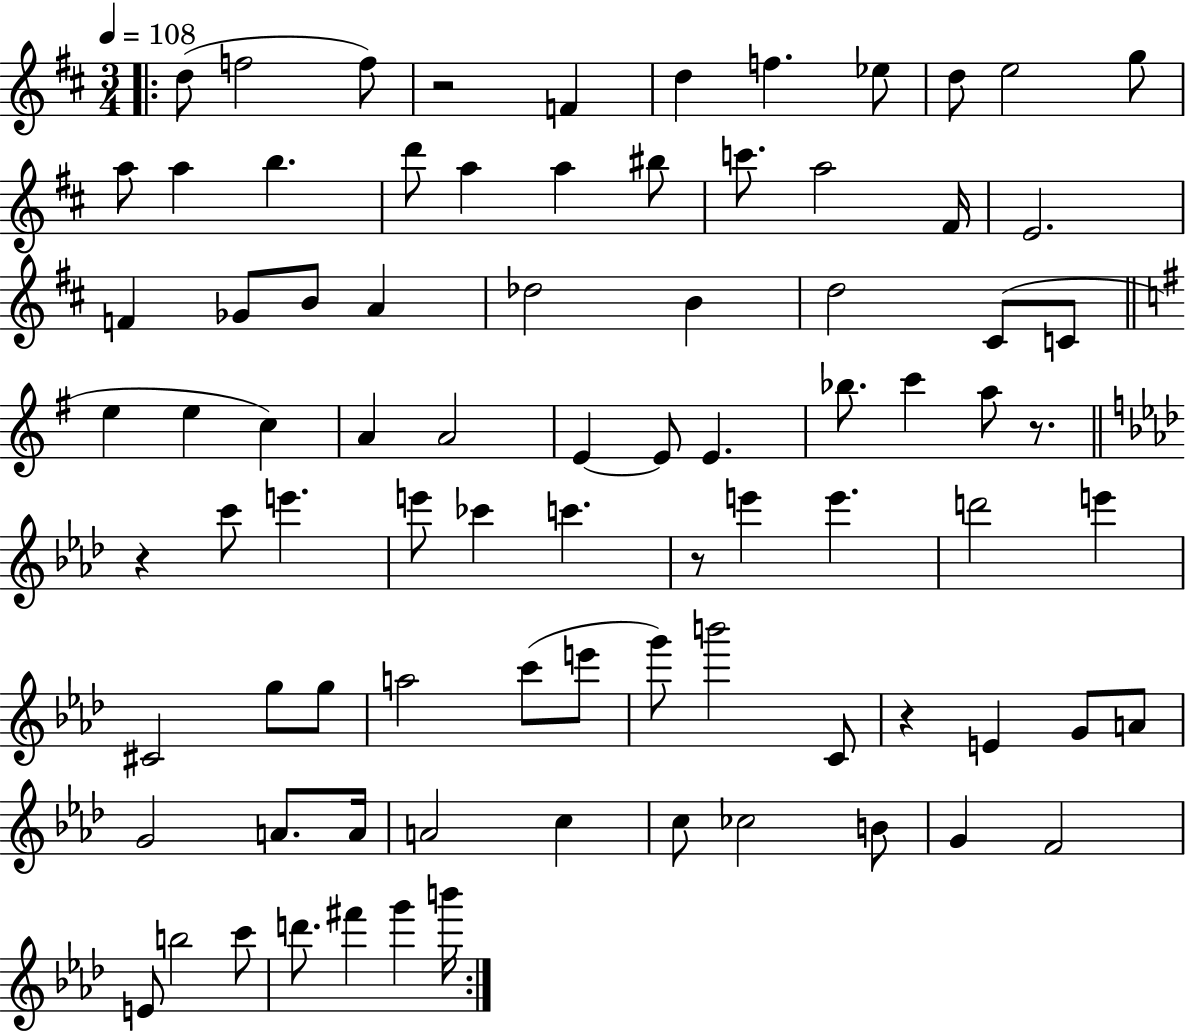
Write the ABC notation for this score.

X:1
T:
M:3/4
L:1/8
Q:1/4=108
K:D
|: (d =f4 =f) | z4 =F2 | d2 =f3 _e | d e4 g |
a a2 b3 | d' a2 a2 ^b | =c'3/2 a4 F/2 | E6 |
=F2 _G B A2 | _d4 B2 | d4 (C =C ||
K:G
e2 e2 c2) | A2 A4 | E2- E E3 | _b3/2 c'2 a z3/2 ||
K:Ab
z2 c' =e'3 | =e' _c'2 =c'3 | z =e'2 =e'3 | =d'4 =e'2 |
^C4 g g | =a4 (c' =e' | g') =b'4 C | z2 =E2 G =A |
G4 =A3/2 =A/2 | =A4 c2 | c _c4 =B | G2 F4 |
=E =b4 c' | =d'3/2 ^f'2 g'2 =b'/2 :|